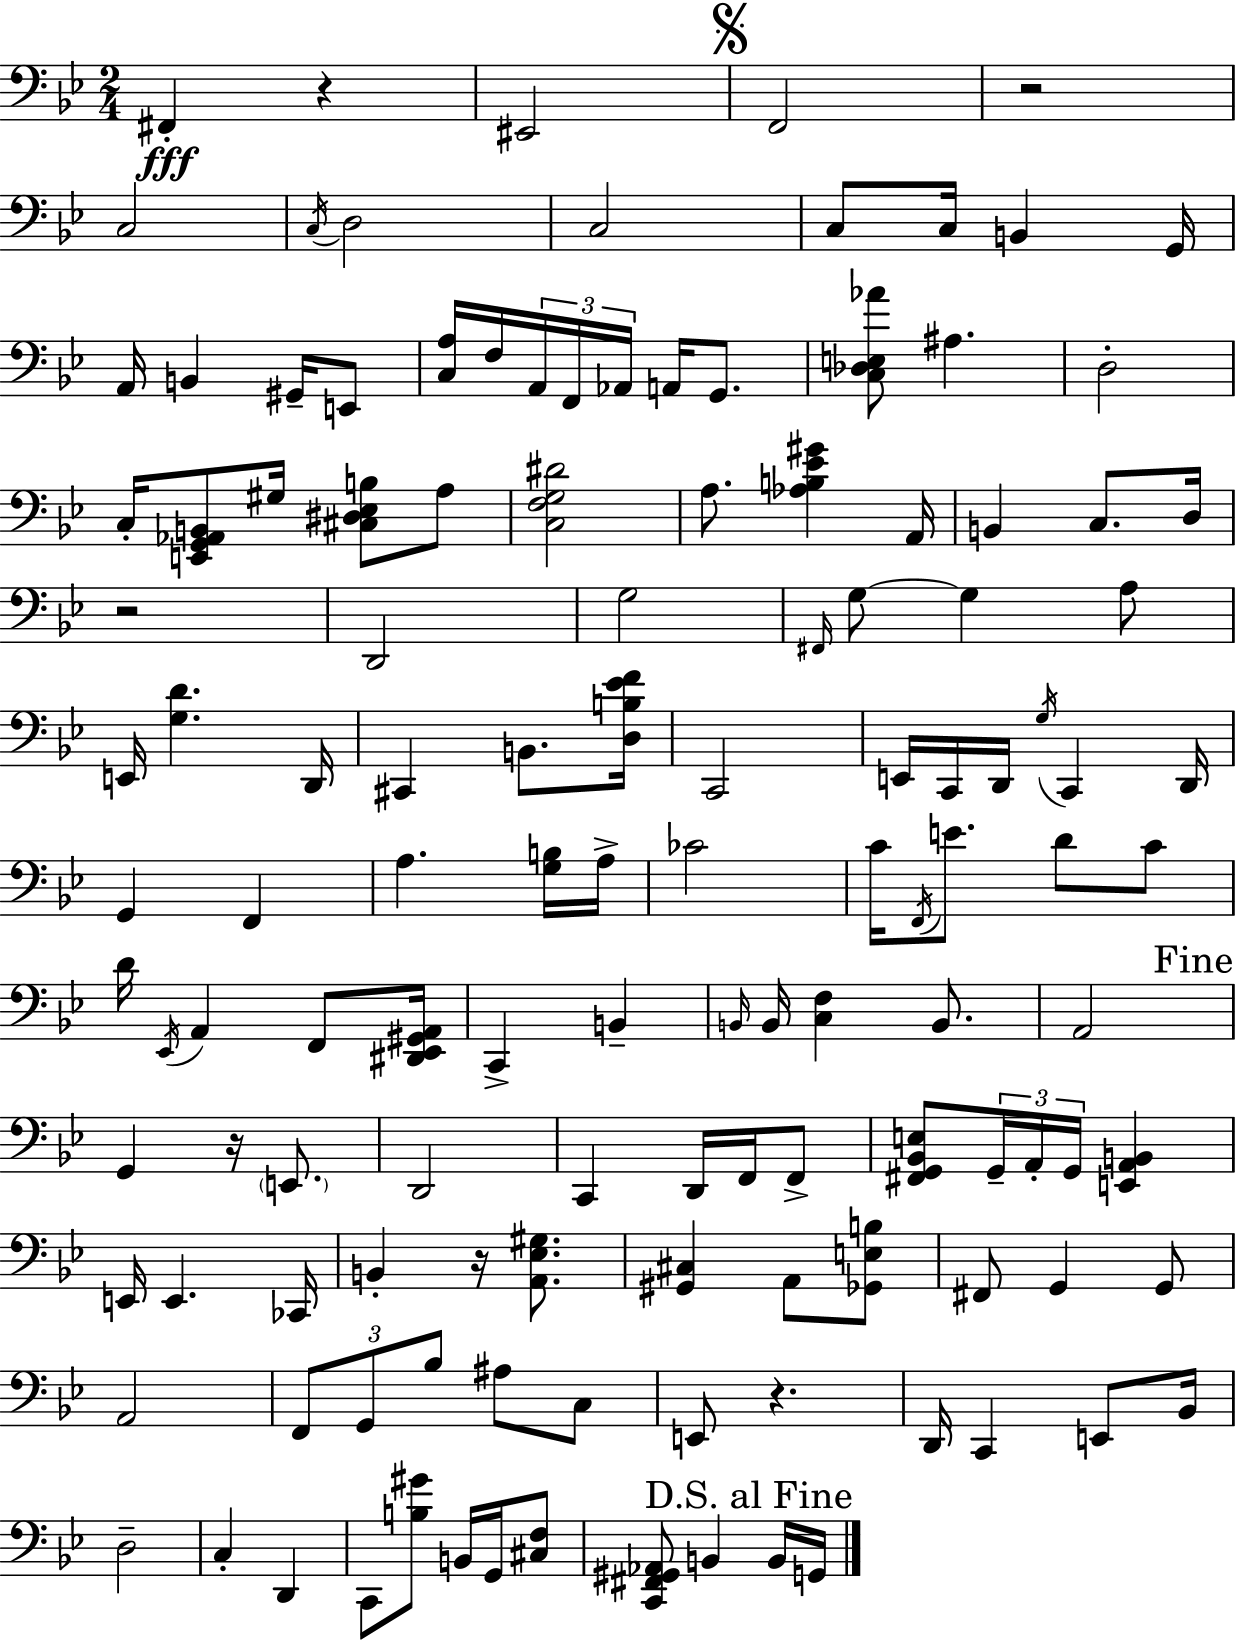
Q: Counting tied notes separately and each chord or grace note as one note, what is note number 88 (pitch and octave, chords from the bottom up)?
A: G2